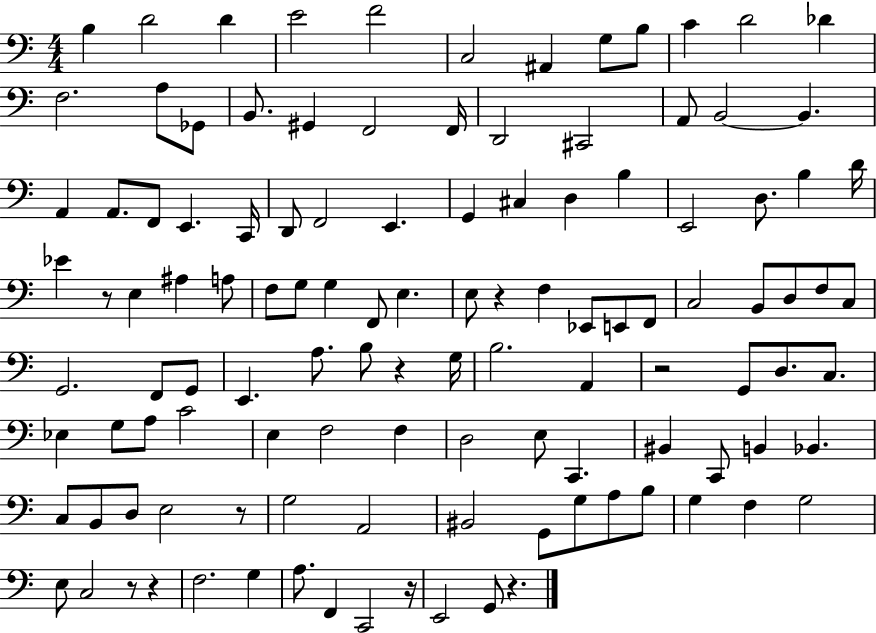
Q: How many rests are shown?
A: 9